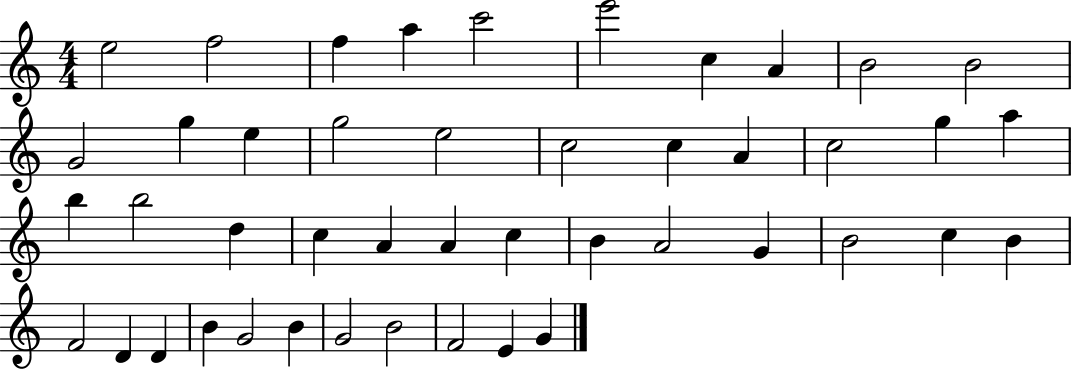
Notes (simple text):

E5/h F5/h F5/q A5/q C6/h E6/h C5/q A4/q B4/h B4/h G4/h G5/q E5/q G5/h E5/h C5/h C5/q A4/q C5/h G5/q A5/q B5/q B5/h D5/q C5/q A4/q A4/q C5/q B4/q A4/h G4/q B4/h C5/q B4/q F4/h D4/q D4/q B4/q G4/h B4/q G4/h B4/h F4/h E4/q G4/q